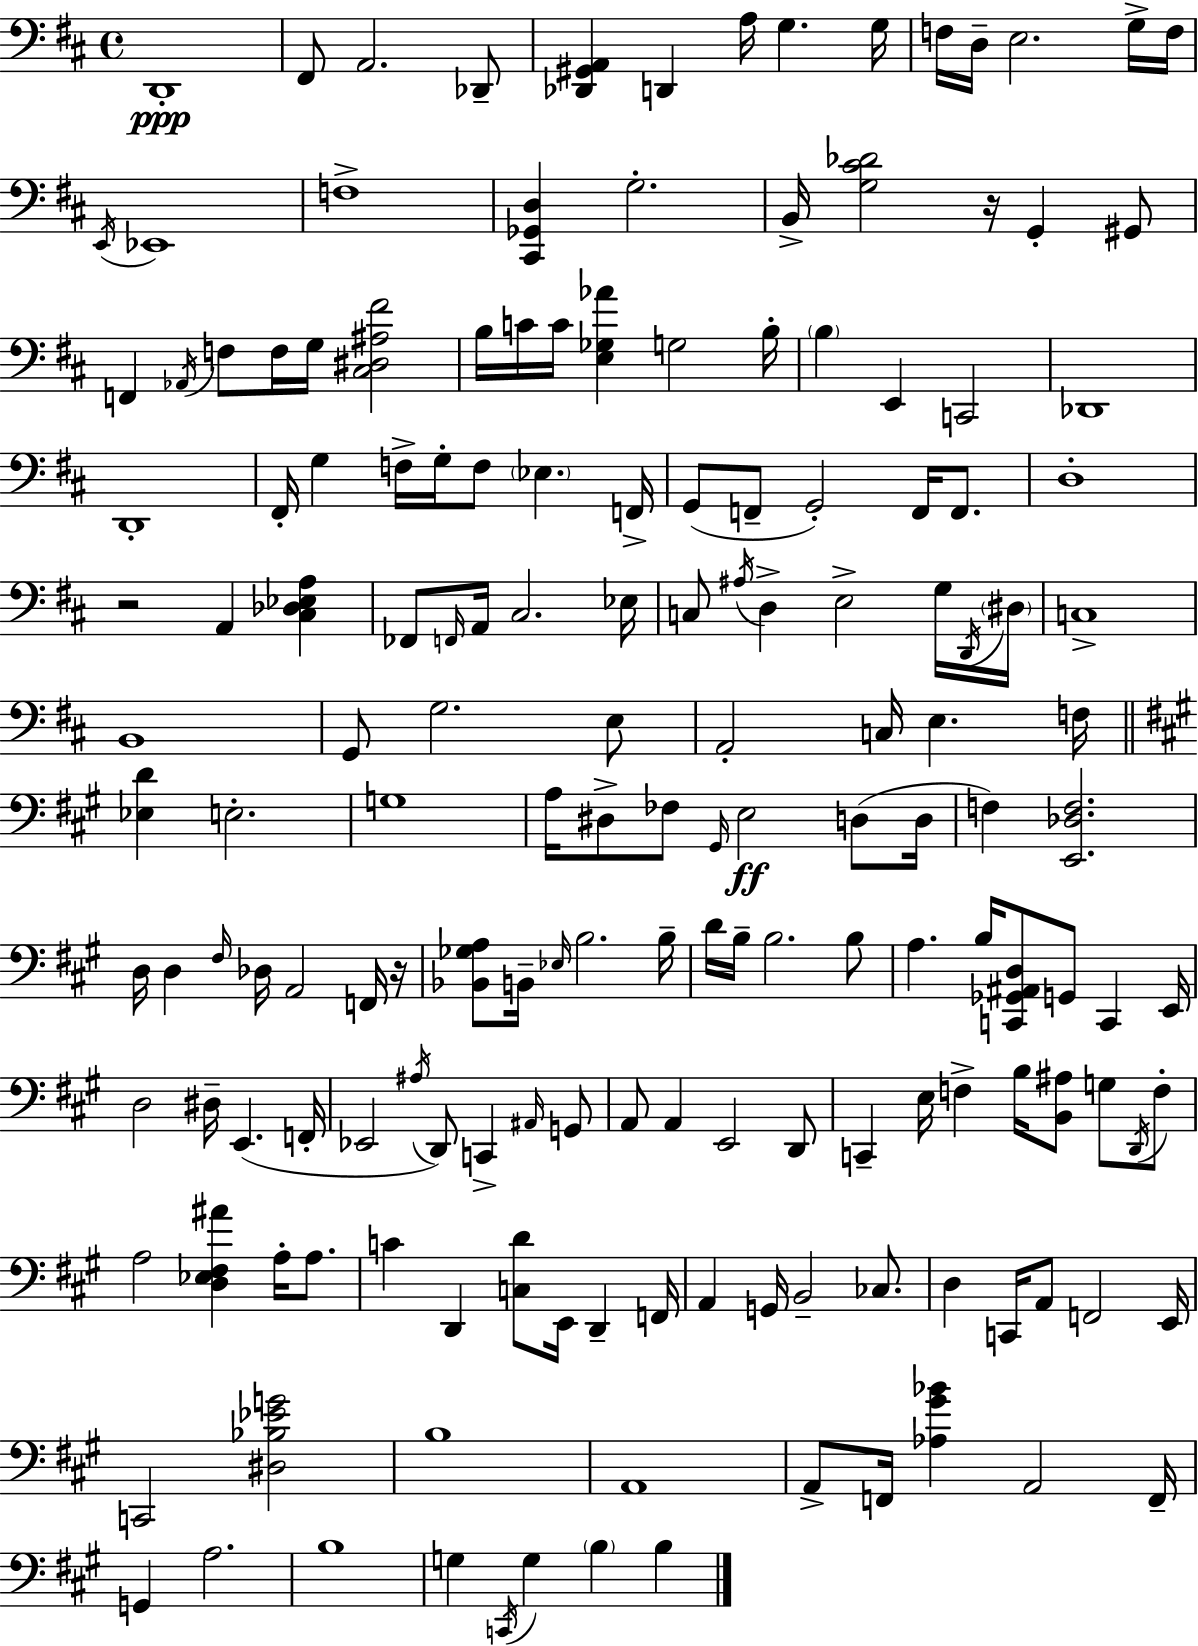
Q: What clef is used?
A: bass